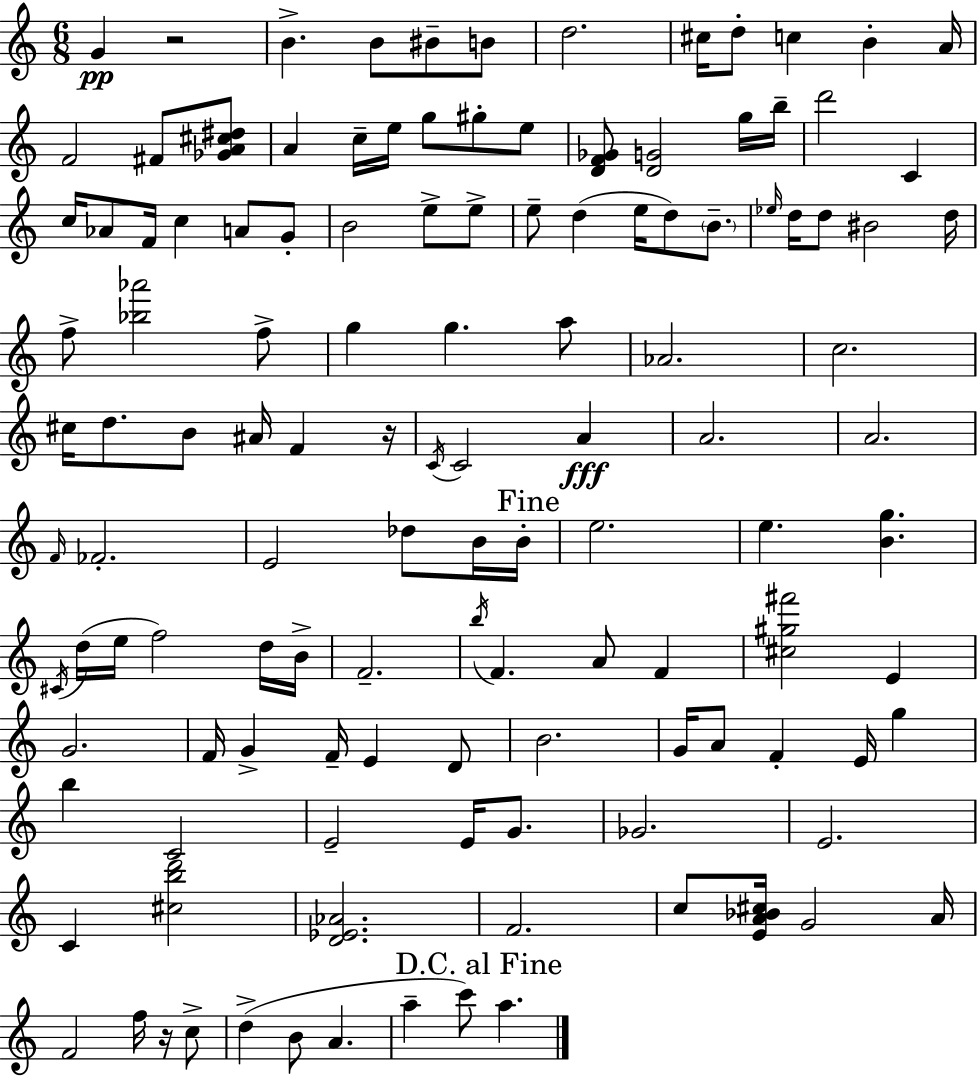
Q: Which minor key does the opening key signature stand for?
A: A minor